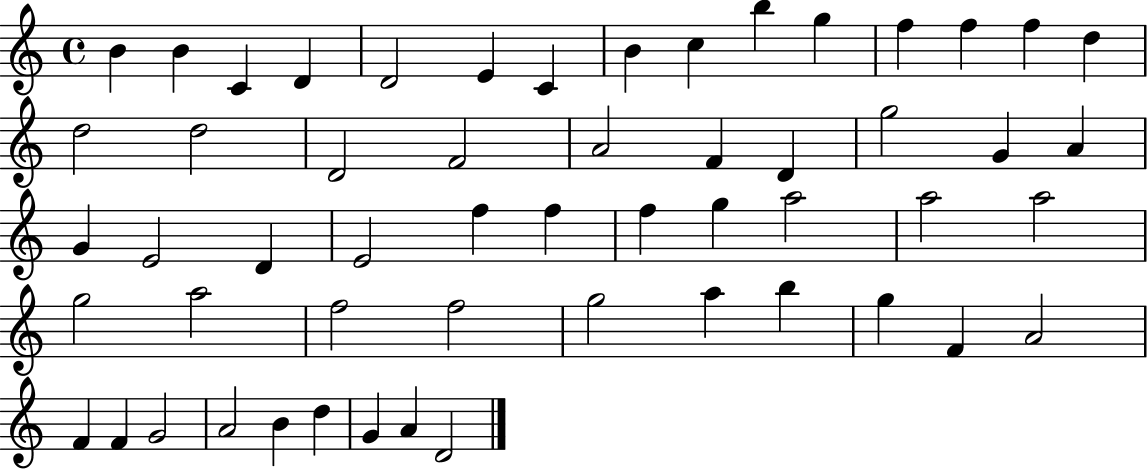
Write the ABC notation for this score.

X:1
T:
M:C
L:1/8
K:C
B2 B2 C2 D2 | D4 E2 C2 | B2 c2 b2 g2 | f2 f2 f2 d2 |
d4 d4 | D4 F4 | A4 F2 D2 | g4 G2 A2 |
G2 E4 D2 | E4 f2 f2 | f2 g2 a4 | a4 a4 |
g4 a4 | f4 f4 | g4 a2 b2 | g2 F2 A4 |
F2 F2 G4 | A4 B2 d2 | G2 A2 D4 |]